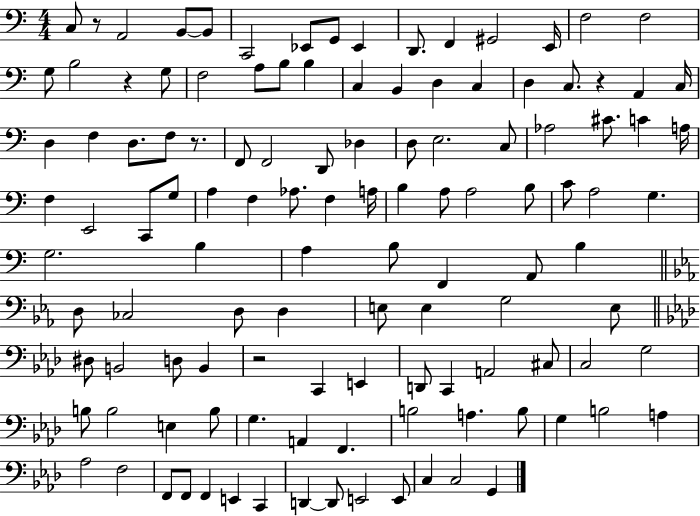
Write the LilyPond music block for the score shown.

{
  \clef bass
  \numericTimeSignature
  \time 4/4
  \key c \major
  c8 r8 a,2 b,8~ b,8 | c,2 ees,8 g,8 ees,4 | d,8. f,4 gis,2 e,16 | f2 f2 | \break g8 b2 r4 g8 | f2 a8 b8 b4 | c4 b,4 d4 c4 | d4 c8. r4 a,4 c16 | \break d4 f4 d8. f8 r8. | f,8 f,2 d,8 des4 | d8 e2. c8 | aes2 cis'8. c'4 a16 | \break f4 e,2 c,8 g8 | a4 f4 aes8. f4 a16 | b4 a8 a2 b8 | c'8 a2 g4. | \break g2. b4 | a4 b8 f,4 a,8 b4 | \bar "||" \break \key ees \major d8 ces2 d8 d4 | e8 e4 g2 e8 | \bar "||" \break \key f \minor dis8 b,2 d8 b,4 | r2 c,4 e,4 | d,8 c,4 a,2 cis8 | c2 g2 | \break b8 b2 e4 b8 | g4. a,4 f,4. | b2 a4. b8 | g4 b2 a4 | \break aes2 f2 | f,8 f,8 f,4 e,4 c,4 | d,4~ d,8 e,2 e,8 | c4 c2 g,4 | \break \bar "|."
}